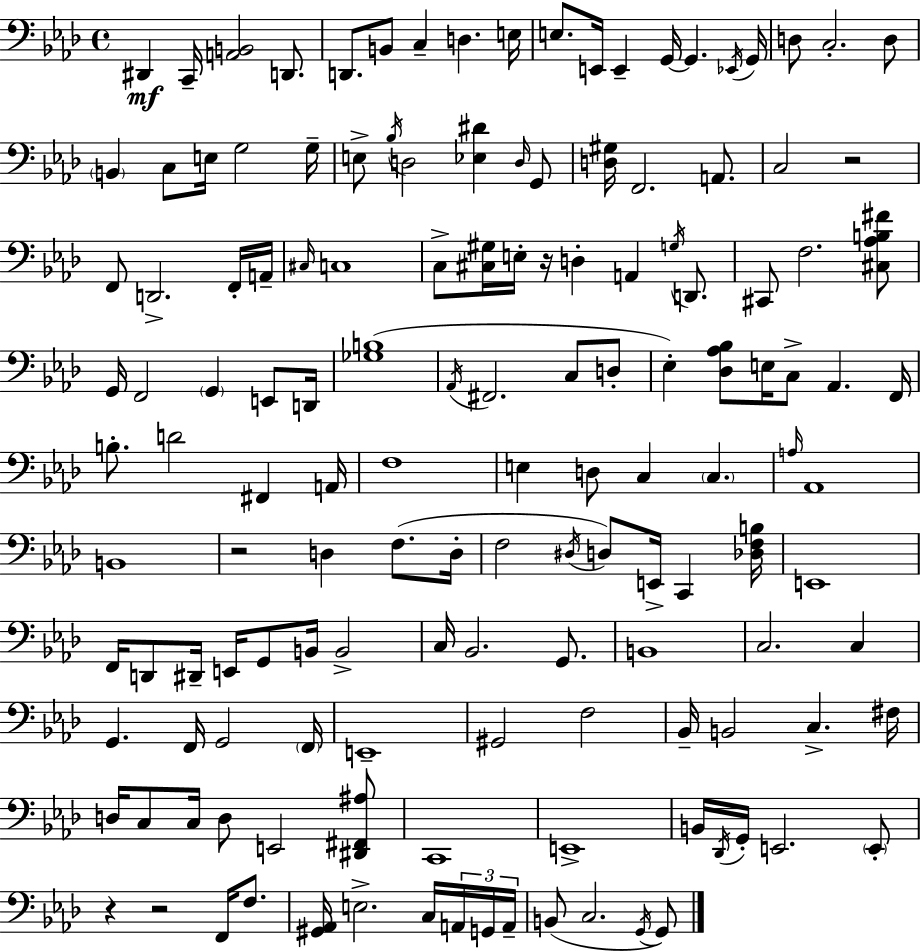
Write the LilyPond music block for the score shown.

{
  \clef bass
  \time 4/4
  \defaultTimeSignature
  \key f \minor
  dis,4\mf c,16-- <a, b,>2 d,8. | d,8. b,8 c4-- d4. e16 | e8. e,16 e,4-- g,16~ g,4. \acciaccatura { ees,16 } g,16 | d8 c2.-. d8 | \break \parenthesize b,4 c8 e16 g2 g16-- | e8-> \acciaccatura { bes16 } d2 <ees dis'>4 \grace { d16 } g,8 | <d gis>16 f,2. a,8. | c2 r2 | \break f,8 d,2.-> f,16-. a,16-- | \grace { cis16 } c1 | c8-> <cis gis>16 e16-. r16 d4-. a,4 \acciaccatura { g16 } d,8. | cis,8 f2. <cis aes b fis'>8 | \break g,16 f,2 \parenthesize g,4 e,8 d,16 | <ges b>1( | \acciaccatura { aes,16 } fis,2. c8 d8-. | ees4-.) <des aes bes>8 e16 c8-> aes,4. f,16 | \break b8.-. d'2 fis,4 a,16 | f1 | e4 d8 c4 \parenthesize c4. | \grace { a16 } aes,1 | \break b,1 | r2 d4 f8.( d16-. | f2 \acciaccatura { dis16 } d8) e,16-> c,4 <des f b>16 | e,1 | \break f,16 d,8 dis,16-- e,16 g,8 b,16 b,2-> | c16 bes,2. g,8. | b,1 | c2. c4 | \break g,4. f,16 g,2 \parenthesize f,16 | e,1-- | gis,2 f2 | bes,16-- b,2 c4.-> fis16 | \break d16 c8 c16 d8 e,2 <dis, fis, ais>8 | c,1 | e,1-> | b,16 \acciaccatura { des,16 } g,16-. e,2. \parenthesize e,8-. | \break r4 r2 f,16 f8. | <gis, aes,>16 e2.-> c16 \tuplet 3/2 { a,16 g,16 a,16-- } | b,8( c2. \acciaccatura { g,16 }) g,8 | \bar "|."
}